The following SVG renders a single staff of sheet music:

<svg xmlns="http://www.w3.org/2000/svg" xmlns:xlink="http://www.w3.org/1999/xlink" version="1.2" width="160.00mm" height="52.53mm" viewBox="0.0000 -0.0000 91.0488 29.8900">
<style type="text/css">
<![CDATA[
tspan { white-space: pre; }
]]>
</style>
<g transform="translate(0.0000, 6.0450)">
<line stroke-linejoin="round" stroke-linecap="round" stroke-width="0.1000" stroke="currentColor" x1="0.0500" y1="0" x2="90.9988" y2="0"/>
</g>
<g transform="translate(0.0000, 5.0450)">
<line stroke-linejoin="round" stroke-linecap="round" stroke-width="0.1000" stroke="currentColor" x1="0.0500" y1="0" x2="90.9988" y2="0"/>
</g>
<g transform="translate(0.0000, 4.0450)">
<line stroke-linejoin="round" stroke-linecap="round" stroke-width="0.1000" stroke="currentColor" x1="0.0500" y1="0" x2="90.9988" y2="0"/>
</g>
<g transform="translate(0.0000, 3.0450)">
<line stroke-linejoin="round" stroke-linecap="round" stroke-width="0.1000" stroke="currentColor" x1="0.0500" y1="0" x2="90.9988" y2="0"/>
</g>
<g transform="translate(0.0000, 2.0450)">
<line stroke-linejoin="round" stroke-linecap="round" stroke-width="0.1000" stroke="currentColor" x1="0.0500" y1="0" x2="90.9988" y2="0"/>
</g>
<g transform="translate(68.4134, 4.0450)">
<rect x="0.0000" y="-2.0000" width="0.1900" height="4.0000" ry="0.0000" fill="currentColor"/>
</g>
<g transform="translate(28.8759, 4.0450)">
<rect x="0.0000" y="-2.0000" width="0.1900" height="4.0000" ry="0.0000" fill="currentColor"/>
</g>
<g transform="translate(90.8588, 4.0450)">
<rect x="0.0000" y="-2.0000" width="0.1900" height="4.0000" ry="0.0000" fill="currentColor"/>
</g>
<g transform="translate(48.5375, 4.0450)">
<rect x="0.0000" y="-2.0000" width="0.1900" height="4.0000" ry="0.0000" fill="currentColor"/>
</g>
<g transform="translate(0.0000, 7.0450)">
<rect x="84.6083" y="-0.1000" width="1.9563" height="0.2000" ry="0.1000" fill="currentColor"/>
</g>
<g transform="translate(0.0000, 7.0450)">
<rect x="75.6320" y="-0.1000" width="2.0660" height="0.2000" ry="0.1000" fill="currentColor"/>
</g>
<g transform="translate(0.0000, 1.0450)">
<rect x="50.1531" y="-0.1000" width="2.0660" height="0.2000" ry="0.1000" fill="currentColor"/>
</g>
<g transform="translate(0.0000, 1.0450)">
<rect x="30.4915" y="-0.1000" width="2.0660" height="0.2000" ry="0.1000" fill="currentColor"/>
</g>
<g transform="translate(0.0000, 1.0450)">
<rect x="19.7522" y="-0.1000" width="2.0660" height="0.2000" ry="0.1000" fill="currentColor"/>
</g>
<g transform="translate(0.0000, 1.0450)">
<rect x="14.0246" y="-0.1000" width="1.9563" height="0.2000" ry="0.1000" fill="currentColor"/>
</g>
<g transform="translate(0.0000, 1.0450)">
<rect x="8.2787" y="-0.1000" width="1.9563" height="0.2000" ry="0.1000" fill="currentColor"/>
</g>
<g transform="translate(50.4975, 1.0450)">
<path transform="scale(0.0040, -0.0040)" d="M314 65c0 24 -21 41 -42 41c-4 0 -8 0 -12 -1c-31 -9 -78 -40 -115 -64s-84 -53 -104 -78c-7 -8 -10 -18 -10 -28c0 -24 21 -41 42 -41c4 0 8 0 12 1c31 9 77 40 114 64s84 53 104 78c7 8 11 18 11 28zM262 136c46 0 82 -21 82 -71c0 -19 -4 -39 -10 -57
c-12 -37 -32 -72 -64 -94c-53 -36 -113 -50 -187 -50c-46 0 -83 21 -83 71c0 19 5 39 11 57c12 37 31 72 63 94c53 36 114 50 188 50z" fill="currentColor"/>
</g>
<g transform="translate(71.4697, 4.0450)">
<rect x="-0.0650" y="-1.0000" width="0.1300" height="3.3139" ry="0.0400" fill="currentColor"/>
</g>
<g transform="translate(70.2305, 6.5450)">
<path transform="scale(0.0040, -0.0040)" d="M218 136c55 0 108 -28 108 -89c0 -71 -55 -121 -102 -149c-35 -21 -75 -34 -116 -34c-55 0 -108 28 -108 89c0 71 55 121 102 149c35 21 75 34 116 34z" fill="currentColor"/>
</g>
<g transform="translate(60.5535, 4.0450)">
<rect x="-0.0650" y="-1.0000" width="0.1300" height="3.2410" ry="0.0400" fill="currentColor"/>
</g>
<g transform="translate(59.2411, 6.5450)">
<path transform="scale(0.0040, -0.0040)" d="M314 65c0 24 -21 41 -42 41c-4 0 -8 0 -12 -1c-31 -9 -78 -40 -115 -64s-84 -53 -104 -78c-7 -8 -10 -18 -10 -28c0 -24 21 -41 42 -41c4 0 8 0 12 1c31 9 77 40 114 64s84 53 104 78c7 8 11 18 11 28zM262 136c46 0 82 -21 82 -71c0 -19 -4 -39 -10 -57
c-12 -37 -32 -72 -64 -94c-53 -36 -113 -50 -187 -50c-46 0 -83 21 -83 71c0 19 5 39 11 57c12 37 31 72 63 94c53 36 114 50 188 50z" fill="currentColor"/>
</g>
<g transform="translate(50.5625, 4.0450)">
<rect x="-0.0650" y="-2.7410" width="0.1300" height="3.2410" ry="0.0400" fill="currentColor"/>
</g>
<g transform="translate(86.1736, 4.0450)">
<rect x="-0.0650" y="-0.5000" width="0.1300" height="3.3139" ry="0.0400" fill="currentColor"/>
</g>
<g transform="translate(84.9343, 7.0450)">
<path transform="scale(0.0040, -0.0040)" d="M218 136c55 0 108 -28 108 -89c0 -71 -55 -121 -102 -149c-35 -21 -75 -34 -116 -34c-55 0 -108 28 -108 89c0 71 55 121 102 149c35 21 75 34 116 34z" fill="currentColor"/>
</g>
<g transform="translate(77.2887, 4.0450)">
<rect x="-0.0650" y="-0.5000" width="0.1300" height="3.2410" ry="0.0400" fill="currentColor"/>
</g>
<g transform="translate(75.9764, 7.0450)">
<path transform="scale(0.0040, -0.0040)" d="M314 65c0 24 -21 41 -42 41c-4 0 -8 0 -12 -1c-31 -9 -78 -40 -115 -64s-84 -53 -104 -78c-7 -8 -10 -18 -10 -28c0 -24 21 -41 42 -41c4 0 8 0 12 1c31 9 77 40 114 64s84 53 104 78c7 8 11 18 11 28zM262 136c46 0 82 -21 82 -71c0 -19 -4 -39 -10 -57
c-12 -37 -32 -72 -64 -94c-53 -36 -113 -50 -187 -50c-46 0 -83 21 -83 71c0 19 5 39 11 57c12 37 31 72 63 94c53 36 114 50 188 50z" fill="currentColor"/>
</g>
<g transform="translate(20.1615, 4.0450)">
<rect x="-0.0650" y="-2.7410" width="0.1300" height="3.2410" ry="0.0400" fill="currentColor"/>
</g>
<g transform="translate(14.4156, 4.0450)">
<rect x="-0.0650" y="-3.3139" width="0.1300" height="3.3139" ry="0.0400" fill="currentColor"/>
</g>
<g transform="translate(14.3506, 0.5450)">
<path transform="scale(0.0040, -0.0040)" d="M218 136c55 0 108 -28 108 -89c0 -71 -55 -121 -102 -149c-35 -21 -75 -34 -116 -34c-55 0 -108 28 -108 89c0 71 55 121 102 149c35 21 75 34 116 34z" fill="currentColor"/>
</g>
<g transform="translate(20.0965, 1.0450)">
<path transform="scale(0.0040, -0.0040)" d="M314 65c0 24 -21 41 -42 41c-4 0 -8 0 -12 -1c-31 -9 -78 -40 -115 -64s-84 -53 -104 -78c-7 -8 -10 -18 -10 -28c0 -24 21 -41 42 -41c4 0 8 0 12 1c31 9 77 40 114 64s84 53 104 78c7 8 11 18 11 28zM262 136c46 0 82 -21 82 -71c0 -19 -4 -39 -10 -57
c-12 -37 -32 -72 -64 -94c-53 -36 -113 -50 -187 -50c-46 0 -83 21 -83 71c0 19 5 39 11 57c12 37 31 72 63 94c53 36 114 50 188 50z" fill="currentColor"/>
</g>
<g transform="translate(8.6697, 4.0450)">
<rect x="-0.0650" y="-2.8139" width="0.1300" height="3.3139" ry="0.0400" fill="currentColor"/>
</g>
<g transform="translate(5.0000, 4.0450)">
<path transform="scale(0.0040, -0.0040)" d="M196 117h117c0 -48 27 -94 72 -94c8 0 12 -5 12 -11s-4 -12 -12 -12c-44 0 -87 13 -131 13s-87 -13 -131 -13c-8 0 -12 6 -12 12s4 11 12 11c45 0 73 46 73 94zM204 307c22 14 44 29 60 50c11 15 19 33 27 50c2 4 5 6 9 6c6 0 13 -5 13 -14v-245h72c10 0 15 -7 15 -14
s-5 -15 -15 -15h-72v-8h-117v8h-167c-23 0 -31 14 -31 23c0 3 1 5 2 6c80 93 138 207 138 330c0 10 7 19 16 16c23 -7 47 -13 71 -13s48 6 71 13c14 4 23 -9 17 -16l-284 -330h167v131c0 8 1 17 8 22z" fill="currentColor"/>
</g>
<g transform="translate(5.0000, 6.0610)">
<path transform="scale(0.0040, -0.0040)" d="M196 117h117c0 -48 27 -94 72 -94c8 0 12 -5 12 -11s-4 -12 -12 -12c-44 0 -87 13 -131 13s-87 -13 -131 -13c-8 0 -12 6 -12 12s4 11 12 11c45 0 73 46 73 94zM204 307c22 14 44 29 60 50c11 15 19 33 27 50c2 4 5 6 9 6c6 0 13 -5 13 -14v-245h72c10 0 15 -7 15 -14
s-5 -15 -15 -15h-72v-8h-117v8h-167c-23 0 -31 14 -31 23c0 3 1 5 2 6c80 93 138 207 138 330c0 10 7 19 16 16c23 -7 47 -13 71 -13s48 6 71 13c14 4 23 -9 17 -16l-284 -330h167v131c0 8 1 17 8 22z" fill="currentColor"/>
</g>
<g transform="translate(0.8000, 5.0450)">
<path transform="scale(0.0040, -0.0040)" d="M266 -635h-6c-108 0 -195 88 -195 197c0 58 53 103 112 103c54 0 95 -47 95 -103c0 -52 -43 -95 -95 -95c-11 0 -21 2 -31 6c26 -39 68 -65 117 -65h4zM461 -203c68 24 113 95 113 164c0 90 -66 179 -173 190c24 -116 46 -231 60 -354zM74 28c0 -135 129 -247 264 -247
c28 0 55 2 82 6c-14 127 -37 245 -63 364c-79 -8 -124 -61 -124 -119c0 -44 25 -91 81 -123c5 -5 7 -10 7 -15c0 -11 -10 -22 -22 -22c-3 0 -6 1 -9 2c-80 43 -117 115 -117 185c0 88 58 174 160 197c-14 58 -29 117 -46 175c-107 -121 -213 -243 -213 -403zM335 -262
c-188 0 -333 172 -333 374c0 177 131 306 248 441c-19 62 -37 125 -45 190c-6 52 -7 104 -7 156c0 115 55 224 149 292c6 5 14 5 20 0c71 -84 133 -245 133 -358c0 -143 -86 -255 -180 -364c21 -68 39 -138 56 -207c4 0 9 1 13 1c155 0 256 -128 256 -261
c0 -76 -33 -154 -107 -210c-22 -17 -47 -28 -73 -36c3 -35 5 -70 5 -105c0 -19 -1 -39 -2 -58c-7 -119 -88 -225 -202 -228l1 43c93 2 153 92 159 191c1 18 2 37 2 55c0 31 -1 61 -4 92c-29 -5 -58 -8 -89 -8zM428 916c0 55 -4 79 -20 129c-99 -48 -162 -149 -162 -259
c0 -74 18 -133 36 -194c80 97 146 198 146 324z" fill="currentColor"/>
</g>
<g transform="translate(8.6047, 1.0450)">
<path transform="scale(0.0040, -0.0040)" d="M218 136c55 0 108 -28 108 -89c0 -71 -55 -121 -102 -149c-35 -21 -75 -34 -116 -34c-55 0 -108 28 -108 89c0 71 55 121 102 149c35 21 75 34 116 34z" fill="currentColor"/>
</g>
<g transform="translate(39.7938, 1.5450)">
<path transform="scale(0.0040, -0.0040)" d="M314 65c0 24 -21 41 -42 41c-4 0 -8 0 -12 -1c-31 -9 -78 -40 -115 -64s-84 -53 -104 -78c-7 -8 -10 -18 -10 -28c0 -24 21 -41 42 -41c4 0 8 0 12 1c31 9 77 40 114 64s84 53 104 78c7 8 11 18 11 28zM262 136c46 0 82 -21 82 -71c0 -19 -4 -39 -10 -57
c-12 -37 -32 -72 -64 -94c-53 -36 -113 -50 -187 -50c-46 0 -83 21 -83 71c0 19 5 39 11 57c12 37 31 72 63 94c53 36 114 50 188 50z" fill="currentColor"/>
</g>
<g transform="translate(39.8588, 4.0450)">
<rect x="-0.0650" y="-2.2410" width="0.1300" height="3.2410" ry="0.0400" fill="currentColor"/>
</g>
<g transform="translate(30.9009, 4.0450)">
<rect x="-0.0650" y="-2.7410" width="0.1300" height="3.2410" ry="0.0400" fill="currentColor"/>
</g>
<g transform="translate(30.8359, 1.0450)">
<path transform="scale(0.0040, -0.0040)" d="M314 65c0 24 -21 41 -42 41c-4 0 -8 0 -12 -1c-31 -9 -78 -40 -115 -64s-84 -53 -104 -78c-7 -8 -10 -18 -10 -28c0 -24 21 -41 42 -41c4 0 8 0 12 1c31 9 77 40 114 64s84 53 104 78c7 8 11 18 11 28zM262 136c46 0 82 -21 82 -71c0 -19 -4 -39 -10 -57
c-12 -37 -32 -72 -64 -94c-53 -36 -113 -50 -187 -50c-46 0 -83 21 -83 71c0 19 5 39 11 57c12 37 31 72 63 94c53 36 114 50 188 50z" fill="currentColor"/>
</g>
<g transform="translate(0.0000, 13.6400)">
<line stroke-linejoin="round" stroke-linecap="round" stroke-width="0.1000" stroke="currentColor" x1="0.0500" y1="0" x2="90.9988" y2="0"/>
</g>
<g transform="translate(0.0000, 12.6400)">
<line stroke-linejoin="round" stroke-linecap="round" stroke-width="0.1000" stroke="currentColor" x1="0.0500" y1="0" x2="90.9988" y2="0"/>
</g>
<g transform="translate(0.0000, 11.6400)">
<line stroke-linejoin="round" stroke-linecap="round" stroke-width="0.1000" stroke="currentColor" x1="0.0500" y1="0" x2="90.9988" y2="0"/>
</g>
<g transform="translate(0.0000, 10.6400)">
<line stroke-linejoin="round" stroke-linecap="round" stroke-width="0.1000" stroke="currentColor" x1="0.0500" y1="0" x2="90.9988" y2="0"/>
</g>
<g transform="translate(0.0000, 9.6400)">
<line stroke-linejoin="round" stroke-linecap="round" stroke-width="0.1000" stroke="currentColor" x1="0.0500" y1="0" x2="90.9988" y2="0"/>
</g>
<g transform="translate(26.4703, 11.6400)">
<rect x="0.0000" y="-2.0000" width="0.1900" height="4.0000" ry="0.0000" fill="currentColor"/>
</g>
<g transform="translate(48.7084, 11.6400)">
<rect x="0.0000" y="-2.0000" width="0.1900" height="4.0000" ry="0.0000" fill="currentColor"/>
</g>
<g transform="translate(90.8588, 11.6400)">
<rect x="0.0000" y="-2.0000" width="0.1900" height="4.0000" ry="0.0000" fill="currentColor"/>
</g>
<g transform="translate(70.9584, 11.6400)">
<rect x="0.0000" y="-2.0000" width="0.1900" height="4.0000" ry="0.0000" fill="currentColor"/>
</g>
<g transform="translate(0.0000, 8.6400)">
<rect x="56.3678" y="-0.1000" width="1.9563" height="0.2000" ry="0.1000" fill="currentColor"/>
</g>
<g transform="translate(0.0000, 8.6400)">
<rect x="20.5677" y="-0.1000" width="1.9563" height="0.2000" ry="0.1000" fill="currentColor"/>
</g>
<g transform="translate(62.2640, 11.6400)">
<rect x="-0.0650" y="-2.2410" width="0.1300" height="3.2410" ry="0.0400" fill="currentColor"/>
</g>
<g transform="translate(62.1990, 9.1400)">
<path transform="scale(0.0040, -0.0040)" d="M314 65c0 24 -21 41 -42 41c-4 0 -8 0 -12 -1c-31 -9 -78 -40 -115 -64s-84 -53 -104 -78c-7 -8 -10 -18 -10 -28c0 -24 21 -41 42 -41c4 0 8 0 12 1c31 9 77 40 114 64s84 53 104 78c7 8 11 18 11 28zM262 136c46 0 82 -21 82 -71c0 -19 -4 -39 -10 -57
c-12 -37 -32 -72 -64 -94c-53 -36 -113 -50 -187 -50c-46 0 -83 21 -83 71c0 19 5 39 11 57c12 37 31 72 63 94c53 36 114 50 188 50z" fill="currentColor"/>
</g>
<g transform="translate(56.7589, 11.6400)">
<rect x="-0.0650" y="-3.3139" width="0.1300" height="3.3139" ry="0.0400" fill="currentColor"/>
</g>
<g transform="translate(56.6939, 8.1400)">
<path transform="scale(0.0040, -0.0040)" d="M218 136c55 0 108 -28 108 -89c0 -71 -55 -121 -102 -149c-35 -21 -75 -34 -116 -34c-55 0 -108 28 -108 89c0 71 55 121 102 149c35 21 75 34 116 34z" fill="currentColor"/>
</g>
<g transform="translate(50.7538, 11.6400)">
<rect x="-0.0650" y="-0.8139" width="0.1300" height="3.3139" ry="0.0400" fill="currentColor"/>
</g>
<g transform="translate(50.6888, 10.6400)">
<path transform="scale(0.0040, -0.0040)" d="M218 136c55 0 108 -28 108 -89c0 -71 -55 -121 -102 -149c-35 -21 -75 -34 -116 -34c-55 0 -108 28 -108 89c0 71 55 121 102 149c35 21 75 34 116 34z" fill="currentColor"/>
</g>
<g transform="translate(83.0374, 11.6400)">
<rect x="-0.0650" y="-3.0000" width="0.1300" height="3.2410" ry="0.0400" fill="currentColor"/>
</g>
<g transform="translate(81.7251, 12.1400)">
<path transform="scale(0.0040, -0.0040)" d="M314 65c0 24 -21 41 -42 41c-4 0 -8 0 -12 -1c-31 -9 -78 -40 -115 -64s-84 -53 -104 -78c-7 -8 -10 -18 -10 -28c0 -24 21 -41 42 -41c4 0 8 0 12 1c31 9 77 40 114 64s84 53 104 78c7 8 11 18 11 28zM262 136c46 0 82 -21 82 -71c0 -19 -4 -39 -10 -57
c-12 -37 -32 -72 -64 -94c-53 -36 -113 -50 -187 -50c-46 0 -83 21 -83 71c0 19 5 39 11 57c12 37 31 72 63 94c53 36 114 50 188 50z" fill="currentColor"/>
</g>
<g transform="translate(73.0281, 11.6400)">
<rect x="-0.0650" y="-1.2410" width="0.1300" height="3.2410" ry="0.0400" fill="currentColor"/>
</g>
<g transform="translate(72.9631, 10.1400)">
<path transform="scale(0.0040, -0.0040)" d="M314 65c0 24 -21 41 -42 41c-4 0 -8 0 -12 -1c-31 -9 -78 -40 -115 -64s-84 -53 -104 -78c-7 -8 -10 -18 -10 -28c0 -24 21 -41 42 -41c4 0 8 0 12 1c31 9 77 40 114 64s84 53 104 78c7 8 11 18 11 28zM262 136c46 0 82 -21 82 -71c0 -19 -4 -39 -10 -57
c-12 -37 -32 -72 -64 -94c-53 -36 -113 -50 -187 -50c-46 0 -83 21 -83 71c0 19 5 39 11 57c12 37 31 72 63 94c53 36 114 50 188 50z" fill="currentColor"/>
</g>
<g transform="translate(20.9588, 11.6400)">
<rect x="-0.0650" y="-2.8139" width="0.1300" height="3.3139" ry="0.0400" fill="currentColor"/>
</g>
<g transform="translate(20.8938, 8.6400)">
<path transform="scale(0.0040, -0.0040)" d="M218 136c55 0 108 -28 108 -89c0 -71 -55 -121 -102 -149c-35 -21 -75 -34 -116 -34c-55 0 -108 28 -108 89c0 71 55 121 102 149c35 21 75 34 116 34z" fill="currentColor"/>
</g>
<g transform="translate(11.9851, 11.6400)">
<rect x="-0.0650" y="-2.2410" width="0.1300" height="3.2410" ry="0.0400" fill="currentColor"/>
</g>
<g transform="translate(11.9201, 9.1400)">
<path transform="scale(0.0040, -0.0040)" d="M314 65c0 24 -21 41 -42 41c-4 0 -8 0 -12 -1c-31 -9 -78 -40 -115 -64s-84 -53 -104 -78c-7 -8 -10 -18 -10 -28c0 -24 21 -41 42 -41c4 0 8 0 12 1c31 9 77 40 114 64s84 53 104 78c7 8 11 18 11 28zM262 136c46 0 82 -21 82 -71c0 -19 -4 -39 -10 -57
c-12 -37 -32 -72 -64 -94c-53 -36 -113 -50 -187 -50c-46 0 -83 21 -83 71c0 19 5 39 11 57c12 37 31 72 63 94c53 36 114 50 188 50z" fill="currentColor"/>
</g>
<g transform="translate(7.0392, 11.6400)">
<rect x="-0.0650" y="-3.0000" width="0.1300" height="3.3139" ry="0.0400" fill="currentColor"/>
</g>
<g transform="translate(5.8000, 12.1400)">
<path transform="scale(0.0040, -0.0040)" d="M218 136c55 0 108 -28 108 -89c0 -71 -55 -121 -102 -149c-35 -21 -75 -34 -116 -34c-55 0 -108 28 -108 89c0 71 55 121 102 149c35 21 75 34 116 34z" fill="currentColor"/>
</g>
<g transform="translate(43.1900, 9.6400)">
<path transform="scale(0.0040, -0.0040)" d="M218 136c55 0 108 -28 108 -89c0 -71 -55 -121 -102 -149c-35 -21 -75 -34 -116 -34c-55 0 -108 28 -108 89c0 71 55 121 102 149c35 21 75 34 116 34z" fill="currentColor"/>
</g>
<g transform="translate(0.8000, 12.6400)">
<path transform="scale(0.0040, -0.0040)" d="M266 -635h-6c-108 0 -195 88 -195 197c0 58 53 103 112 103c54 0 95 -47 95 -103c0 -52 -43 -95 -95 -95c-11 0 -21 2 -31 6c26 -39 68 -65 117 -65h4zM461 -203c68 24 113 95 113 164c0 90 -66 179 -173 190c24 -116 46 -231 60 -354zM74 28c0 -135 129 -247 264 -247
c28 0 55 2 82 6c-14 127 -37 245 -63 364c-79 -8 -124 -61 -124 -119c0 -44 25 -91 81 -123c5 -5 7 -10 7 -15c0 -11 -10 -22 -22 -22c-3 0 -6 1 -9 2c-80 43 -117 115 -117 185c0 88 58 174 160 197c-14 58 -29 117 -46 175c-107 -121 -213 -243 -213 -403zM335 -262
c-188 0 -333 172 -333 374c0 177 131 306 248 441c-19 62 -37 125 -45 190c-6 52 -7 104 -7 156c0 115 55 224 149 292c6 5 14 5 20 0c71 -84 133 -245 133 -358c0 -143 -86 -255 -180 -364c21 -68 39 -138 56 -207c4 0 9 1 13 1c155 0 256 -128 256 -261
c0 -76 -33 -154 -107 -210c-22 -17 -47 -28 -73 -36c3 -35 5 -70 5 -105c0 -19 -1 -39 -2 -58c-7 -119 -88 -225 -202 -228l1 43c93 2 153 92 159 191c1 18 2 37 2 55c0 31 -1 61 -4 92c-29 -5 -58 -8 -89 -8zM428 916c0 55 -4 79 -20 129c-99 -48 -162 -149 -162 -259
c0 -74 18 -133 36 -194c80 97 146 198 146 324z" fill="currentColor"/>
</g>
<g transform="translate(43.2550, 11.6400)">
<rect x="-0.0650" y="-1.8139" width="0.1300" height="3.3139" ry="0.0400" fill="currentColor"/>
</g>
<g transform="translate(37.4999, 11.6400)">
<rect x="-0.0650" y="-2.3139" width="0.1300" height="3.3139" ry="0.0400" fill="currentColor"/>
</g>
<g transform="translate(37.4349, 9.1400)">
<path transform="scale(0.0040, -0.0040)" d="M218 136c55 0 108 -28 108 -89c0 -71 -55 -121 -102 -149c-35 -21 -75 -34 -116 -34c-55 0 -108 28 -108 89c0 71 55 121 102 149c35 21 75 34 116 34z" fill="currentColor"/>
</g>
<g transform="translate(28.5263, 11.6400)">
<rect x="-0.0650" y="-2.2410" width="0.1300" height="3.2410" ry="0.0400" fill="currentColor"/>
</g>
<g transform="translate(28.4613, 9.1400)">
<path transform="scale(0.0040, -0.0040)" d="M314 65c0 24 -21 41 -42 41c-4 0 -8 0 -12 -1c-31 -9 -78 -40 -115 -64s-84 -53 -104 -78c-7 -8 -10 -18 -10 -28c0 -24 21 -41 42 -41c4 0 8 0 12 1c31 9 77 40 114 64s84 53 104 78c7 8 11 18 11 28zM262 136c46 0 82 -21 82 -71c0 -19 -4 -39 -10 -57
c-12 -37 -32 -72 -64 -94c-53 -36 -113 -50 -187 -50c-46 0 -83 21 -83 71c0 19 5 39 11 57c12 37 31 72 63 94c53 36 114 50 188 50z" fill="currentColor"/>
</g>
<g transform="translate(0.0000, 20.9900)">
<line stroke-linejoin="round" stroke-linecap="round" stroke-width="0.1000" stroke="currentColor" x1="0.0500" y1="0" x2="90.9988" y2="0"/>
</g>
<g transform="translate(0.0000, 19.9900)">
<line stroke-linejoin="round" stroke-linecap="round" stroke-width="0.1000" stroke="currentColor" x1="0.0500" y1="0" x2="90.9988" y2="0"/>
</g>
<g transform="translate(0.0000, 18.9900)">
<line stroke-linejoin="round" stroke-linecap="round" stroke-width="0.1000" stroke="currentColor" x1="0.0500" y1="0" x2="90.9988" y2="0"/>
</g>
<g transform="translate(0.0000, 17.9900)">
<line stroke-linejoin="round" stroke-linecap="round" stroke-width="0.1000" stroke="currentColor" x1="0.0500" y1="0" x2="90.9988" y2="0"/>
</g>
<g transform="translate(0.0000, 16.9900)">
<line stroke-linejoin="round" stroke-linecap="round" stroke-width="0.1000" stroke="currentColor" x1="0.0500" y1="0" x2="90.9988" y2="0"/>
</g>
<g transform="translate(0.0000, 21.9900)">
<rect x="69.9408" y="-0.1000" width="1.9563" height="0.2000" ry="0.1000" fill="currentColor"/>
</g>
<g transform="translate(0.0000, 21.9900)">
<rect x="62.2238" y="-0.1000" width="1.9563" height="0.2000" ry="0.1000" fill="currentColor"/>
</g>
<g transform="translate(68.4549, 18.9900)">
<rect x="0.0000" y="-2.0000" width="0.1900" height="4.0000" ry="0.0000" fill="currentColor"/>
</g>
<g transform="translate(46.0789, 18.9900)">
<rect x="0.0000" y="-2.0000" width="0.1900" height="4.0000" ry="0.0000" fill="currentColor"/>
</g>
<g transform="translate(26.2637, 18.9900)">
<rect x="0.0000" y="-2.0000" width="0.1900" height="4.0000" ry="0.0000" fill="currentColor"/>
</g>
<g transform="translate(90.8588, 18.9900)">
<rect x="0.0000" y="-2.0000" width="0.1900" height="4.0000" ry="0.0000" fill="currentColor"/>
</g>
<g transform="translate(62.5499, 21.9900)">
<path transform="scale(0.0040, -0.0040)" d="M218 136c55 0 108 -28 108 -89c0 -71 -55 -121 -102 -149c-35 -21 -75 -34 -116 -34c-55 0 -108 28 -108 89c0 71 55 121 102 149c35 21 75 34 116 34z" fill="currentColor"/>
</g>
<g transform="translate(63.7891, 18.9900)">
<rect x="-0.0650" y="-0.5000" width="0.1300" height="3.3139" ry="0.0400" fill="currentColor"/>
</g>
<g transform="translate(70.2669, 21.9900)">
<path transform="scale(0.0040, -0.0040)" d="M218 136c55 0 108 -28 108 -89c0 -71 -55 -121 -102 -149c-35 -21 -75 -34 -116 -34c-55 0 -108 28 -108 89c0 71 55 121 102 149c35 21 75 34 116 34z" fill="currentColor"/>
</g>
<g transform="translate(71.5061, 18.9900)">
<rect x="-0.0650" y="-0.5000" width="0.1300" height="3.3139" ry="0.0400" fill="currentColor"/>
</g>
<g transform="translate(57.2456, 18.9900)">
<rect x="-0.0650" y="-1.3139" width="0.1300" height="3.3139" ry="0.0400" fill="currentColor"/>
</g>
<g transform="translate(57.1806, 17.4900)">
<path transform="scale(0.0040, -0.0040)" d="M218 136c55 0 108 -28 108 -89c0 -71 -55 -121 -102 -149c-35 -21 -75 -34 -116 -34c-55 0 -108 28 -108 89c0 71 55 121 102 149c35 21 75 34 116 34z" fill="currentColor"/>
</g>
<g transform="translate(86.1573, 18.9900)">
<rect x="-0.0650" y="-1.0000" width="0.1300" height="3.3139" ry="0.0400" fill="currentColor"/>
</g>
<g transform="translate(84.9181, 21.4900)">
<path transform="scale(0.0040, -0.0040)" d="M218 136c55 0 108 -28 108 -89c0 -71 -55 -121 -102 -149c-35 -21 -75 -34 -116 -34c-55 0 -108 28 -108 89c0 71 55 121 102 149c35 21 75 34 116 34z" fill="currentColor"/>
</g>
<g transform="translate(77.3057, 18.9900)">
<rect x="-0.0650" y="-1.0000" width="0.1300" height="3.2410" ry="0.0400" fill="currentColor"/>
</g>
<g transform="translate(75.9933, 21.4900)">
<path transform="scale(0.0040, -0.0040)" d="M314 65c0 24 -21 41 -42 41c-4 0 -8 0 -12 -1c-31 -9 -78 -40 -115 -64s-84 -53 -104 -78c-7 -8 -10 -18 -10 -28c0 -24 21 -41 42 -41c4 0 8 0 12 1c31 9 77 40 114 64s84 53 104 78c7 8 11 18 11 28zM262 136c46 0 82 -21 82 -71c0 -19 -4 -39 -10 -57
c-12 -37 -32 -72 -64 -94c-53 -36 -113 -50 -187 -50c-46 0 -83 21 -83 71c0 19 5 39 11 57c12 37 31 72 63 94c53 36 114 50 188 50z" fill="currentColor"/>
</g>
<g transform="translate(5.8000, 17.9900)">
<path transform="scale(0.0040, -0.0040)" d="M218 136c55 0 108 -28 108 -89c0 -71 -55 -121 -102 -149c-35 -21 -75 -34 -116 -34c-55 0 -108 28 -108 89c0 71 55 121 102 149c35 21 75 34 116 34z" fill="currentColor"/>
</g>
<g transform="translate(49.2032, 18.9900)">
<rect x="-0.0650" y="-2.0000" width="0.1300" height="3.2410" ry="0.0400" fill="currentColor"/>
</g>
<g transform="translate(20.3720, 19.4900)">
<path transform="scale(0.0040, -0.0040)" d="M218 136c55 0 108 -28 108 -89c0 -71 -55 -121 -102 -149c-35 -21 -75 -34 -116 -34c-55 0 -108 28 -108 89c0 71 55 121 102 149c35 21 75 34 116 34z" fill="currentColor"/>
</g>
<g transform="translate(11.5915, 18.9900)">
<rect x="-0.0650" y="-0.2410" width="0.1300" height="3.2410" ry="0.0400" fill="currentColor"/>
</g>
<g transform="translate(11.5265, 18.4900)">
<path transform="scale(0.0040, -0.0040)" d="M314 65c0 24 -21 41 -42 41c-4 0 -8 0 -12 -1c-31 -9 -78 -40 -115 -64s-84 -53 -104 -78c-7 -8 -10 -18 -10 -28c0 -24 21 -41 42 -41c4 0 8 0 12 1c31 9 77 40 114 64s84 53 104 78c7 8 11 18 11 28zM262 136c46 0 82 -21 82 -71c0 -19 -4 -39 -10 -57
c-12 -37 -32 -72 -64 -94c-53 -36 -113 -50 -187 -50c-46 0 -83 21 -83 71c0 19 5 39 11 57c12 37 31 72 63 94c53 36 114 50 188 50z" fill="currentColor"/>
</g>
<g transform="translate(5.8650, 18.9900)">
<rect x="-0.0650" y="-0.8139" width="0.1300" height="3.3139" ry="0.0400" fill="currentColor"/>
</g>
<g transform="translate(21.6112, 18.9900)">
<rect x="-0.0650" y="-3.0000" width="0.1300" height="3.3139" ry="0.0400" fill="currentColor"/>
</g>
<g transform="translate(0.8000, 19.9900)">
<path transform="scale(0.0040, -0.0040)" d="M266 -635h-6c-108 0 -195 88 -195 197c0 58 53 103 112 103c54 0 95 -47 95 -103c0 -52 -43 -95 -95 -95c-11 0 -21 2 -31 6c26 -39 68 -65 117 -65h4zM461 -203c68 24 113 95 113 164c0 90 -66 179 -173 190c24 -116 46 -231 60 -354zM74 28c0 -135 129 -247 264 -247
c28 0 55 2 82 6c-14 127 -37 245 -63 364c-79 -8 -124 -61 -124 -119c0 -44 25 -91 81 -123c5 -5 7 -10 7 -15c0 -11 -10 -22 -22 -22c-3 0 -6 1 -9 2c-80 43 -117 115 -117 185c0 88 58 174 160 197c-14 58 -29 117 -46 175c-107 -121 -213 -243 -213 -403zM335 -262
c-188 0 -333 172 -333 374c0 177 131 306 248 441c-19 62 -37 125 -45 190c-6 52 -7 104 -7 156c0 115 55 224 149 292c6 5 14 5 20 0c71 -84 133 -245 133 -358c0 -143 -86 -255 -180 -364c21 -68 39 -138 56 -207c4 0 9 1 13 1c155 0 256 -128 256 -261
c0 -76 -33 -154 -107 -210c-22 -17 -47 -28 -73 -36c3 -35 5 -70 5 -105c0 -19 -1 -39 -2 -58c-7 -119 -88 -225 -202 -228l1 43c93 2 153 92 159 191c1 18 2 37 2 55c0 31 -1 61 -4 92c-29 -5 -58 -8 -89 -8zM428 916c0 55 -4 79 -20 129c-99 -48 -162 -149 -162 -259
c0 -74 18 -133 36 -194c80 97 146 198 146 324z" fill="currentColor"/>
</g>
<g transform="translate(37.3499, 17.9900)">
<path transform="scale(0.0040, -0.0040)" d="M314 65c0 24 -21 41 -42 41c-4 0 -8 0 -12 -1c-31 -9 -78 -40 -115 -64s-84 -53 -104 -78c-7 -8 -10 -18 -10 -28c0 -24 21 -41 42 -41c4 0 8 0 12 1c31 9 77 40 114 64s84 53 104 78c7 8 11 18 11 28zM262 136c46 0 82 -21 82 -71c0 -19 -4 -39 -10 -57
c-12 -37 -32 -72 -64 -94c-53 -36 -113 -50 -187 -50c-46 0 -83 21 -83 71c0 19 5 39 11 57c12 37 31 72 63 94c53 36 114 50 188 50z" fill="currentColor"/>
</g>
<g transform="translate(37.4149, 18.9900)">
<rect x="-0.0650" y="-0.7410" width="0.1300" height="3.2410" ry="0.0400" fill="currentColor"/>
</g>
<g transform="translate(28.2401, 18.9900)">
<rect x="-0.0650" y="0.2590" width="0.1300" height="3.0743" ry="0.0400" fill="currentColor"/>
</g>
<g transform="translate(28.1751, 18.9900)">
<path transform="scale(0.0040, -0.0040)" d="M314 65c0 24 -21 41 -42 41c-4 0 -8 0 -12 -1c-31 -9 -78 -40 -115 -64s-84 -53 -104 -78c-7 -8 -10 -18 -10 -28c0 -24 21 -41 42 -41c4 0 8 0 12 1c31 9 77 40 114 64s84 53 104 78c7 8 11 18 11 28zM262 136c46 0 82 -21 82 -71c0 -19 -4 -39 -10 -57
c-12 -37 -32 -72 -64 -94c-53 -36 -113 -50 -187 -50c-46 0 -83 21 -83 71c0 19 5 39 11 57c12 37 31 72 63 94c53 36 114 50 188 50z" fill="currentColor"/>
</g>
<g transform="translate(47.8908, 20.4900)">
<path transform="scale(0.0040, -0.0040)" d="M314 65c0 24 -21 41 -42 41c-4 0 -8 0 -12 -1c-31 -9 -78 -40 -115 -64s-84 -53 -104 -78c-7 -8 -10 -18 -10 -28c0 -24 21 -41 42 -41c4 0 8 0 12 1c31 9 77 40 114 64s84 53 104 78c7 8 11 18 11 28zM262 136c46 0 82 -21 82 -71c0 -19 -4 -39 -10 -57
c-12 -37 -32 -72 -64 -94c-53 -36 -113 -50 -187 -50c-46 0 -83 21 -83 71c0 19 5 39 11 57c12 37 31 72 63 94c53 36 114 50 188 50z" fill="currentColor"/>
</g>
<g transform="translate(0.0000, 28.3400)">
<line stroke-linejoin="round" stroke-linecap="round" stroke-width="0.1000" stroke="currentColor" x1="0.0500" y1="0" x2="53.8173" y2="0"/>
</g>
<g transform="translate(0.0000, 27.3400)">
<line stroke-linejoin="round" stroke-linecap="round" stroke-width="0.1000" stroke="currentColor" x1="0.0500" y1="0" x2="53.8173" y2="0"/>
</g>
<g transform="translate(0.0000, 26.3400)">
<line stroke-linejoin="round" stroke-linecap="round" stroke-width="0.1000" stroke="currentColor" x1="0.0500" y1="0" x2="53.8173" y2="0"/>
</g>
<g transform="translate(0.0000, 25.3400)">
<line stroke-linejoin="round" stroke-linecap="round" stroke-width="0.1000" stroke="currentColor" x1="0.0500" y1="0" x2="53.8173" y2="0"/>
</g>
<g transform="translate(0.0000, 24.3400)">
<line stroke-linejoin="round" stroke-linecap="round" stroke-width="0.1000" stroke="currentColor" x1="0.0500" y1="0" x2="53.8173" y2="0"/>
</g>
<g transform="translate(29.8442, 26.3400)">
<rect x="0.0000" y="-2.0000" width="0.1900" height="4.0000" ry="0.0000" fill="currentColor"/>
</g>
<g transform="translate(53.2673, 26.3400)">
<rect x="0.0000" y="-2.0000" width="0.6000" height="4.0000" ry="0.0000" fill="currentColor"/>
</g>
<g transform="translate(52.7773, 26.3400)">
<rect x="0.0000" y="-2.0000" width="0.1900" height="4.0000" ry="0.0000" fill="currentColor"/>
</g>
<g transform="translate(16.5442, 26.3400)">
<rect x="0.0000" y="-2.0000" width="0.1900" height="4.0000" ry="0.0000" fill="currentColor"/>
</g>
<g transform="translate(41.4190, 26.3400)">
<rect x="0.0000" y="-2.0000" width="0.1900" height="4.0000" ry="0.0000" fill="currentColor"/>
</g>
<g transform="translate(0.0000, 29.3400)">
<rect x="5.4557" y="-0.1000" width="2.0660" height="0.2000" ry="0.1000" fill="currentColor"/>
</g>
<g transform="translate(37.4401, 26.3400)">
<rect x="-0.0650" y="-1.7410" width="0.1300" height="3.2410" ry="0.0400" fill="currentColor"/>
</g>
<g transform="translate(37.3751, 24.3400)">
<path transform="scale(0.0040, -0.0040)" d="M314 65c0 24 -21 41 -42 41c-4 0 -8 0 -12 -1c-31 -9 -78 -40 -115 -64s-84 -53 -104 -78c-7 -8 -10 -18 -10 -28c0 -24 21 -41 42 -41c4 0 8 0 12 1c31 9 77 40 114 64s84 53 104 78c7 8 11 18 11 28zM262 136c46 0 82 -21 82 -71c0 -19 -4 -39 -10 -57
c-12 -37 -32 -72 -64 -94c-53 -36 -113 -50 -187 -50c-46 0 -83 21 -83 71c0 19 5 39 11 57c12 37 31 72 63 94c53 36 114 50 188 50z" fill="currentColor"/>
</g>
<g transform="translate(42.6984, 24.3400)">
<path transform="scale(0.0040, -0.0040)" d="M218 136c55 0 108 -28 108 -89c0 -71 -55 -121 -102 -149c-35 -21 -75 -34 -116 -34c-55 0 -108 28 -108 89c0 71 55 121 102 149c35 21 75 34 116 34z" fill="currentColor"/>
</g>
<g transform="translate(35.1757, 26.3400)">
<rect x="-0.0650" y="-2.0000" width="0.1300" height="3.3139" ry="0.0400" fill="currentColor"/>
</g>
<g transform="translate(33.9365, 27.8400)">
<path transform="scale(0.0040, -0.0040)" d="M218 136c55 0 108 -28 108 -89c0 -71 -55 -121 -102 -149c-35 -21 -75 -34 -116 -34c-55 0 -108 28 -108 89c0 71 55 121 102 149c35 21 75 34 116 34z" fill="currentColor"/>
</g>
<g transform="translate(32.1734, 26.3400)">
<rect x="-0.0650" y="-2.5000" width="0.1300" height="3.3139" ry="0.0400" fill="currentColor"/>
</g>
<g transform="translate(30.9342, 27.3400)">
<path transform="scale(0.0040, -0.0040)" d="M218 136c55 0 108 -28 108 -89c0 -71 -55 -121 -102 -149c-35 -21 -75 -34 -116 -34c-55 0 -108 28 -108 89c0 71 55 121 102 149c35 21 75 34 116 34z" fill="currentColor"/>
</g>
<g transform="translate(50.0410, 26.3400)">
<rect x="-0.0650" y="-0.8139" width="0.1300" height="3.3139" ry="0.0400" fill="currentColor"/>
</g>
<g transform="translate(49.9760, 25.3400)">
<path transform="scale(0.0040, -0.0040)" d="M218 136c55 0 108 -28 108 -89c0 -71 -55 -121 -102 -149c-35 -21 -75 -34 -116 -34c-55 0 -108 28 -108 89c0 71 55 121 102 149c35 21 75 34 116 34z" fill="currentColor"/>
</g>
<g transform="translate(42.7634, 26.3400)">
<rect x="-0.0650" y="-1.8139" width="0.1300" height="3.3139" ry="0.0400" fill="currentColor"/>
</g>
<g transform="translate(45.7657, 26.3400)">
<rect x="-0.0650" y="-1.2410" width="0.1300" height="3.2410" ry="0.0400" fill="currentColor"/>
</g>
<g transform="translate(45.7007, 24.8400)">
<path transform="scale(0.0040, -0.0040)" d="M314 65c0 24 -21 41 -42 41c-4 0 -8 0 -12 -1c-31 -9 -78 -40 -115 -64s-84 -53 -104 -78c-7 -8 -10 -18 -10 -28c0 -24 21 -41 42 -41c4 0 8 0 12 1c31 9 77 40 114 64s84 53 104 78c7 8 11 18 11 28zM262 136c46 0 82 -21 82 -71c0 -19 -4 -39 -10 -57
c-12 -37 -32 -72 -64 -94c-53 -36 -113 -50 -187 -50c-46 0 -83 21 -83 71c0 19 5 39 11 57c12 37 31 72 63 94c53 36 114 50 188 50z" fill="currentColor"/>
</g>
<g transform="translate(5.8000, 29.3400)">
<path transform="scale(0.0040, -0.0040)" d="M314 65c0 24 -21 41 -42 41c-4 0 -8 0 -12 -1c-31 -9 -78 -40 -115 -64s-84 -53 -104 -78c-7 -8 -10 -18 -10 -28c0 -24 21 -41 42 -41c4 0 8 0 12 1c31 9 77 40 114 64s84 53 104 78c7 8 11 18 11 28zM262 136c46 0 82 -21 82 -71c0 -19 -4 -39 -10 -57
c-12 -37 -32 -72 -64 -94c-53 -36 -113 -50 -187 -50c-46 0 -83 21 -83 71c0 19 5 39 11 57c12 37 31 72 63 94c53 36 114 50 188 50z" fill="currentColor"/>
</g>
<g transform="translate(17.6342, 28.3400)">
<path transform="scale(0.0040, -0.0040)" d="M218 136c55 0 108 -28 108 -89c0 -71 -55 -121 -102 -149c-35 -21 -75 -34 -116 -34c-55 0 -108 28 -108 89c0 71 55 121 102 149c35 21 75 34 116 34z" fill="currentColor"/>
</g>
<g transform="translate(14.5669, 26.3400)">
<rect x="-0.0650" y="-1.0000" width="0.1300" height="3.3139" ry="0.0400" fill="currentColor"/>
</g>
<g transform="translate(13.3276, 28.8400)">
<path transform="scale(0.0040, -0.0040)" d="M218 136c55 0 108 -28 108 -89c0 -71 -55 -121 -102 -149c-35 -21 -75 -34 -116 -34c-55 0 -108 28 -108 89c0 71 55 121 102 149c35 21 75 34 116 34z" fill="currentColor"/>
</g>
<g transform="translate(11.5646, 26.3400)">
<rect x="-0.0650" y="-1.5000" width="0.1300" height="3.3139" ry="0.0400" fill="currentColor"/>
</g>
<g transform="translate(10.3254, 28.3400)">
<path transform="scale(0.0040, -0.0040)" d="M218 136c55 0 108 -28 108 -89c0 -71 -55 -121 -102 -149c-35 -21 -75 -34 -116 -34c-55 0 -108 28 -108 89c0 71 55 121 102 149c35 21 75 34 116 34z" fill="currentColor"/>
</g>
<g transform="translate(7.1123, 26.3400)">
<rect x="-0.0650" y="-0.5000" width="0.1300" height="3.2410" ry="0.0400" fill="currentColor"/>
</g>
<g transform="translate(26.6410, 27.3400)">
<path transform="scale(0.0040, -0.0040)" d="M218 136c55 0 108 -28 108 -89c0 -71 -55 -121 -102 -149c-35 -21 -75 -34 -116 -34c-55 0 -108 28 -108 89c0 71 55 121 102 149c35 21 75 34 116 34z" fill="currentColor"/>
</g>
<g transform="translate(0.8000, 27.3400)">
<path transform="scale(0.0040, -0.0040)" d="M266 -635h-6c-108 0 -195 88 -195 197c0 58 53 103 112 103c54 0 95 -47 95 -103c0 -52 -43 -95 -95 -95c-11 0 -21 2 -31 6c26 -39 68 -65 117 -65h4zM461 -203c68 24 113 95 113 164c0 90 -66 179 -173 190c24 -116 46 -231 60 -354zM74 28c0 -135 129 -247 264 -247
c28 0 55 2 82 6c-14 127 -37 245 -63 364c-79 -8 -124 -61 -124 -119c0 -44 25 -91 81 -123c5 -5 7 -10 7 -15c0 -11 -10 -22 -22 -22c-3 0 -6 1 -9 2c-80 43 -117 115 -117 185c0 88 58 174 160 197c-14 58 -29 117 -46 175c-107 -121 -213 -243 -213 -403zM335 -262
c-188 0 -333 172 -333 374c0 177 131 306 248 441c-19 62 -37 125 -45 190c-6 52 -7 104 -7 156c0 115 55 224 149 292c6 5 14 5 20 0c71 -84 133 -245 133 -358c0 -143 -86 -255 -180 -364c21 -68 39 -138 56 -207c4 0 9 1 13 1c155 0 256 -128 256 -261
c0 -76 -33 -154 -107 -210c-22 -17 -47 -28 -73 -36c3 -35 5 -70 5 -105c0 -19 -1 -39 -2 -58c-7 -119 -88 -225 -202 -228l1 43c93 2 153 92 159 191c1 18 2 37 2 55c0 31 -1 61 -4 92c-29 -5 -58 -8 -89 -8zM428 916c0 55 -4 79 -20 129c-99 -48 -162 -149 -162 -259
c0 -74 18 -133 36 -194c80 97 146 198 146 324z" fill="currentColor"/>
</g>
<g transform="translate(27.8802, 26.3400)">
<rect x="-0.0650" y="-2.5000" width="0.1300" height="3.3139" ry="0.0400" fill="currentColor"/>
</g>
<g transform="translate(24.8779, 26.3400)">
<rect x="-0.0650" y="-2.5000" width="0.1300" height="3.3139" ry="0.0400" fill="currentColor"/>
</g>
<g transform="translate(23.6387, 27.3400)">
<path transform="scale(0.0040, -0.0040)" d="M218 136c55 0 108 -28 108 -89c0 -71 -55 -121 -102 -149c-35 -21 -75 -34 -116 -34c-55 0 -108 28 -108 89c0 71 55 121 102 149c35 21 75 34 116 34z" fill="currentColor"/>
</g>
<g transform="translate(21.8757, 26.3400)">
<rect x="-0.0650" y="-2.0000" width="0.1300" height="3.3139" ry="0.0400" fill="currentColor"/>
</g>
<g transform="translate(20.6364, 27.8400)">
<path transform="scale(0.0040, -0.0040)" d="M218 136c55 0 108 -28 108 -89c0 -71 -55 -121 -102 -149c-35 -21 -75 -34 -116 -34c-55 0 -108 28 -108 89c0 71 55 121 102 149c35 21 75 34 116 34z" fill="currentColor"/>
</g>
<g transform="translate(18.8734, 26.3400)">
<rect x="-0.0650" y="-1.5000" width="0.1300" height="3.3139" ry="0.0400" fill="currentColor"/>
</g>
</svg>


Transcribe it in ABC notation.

X:1
T:
M:4/4
L:1/8
K:C
a2 b2 a4 | a4 g4 | a4 D4 | D2 C4 C2 |
A2 g4 a2 | g4 g2 f2 | d2 b2 g4 | e4 A4 |
d2 c4 A2 | B4 d4 | F4 e2 C2 | C2 D4 D2 |
C4 E2 D2 | E2 F2 G2 G2 | G2 F2 f4 | f2 e4 d2 |]